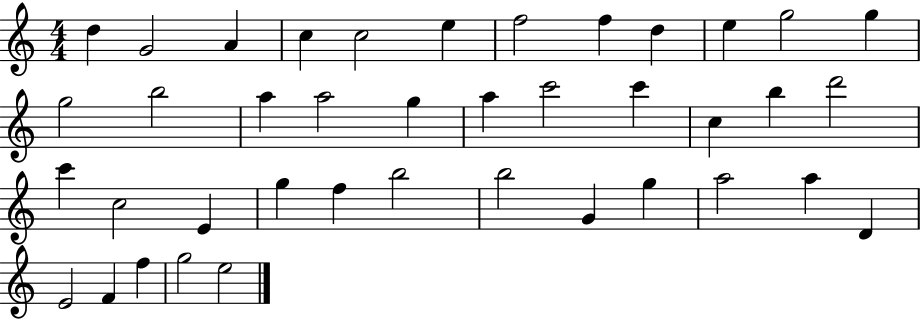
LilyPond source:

{
  \clef treble
  \numericTimeSignature
  \time 4/4
  \key c \major
  d''4 g'2 a'4 | c''4 c''2 e''4 | f''2 f''4 d''4 | e''4 g''2 g''4 | \break g''2 b''2 | a''4 a''2 g''4 | a''4 c'''2 c'''4 | c''4 b''4 d'''2 | \break c'''4 c''2 e'4 | g''4 f''4 b''2 | b''2 g'4 g''4 | a''2 a''4 d'4 | \break e'2 f'4 f''4 | g''2 e''2 | \bar "|."
}